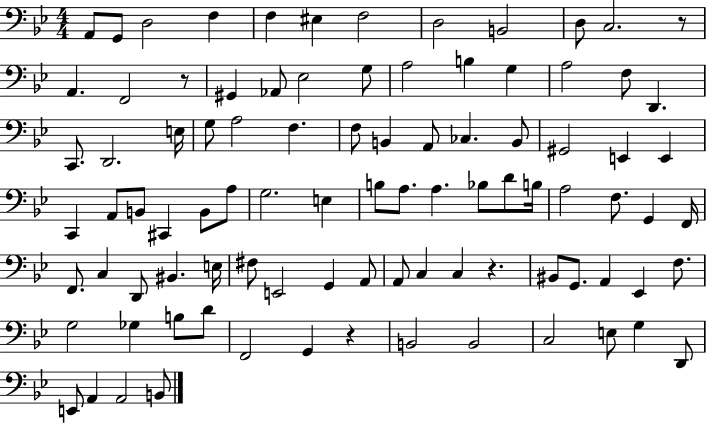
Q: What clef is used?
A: bass